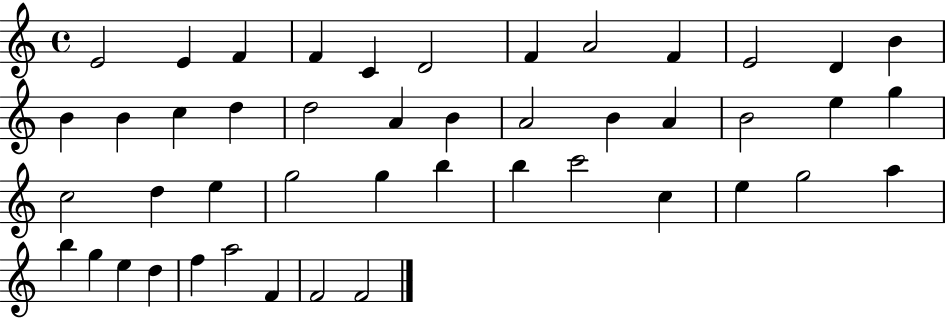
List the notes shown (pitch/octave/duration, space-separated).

E4/h E4/q F4/q F4/q C4/q D4/h F4/q A4/h F4/q E4/h D4/q B4/q B4/q B4/q C5/q D5/q D5/h A4/q B4/q A4/h B4/q A4/q B4/h E5/q G5/q C5/h D5/q E5/q G5/h G5/q B5/q B5/q C6/h C5/q E5/q G5/h A5/q B5/q G5/q E5/q D5/q F5/q A5/h F4/q F4/h F4/h